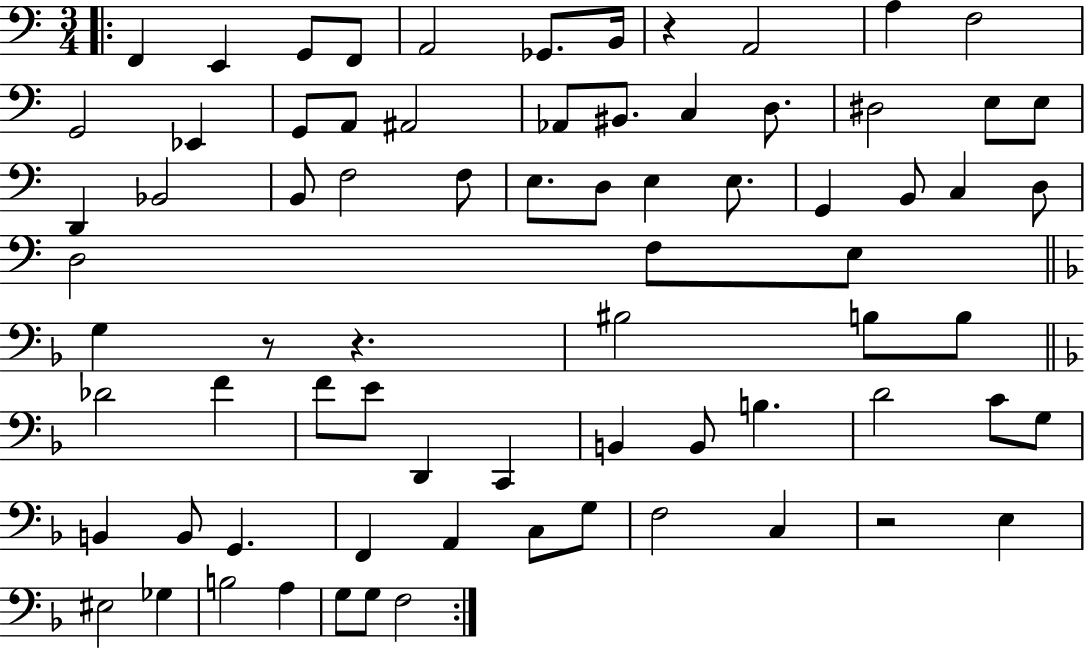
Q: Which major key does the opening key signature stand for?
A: C major